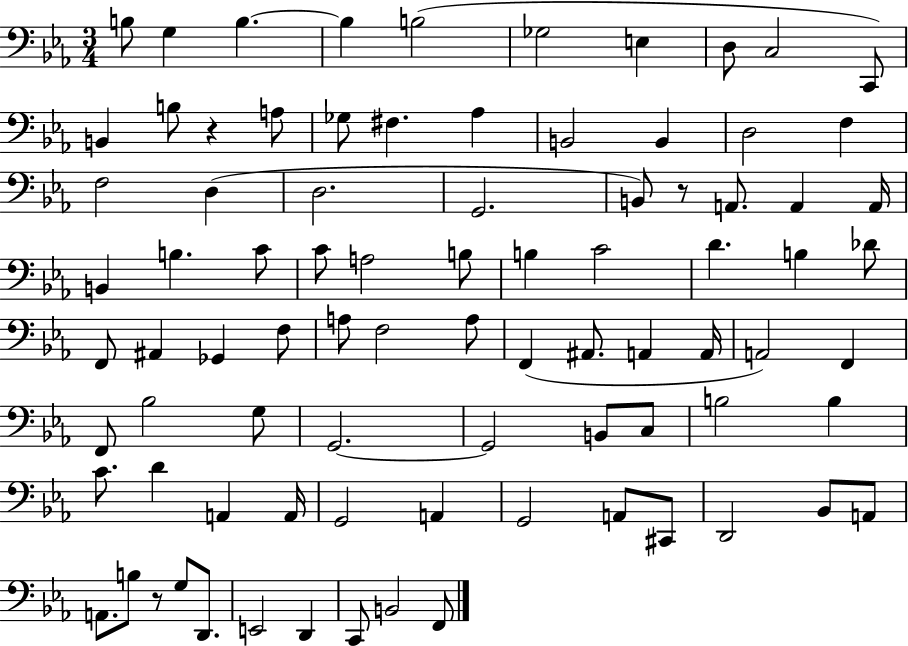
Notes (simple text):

B3/e G3/q B3/q. B3/q B3/h Gb3/h E3/q D3/e C3/h C2/e B2/q B3/e R/q A3/e Gb3/e F#3/q. Ab3/q B2/h B2/q D3/h F3/q F3/h D3/q D3/h. G2/h. B2/e R/e A2/e. A2/q A2/s B2/q B3/q. C4/e C4/e A3/h B3/e B3/q C4/h D4/q. B3/q Db4/e F2/e A#2/q Gb2/q F3/e A3/e F3/h A3/e F2/q A#2/e. A2/q A2/s A2/h F2/q F2/e Bb3/h G3/e G2/h. G2/h B2/e C3/e B3/h B3/q C4/e. D4/q A2/q A2/s G2/h A2/q G2/h A2/e C#2/e D2/h Bb2/e A2/e A2/e. B3/e R/e G3/e D2/e. E2/h D2/q C2/e B2/h F2/e